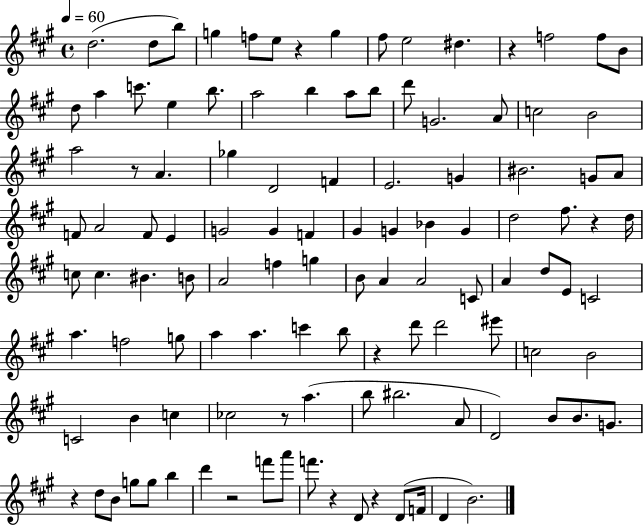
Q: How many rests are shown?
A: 10